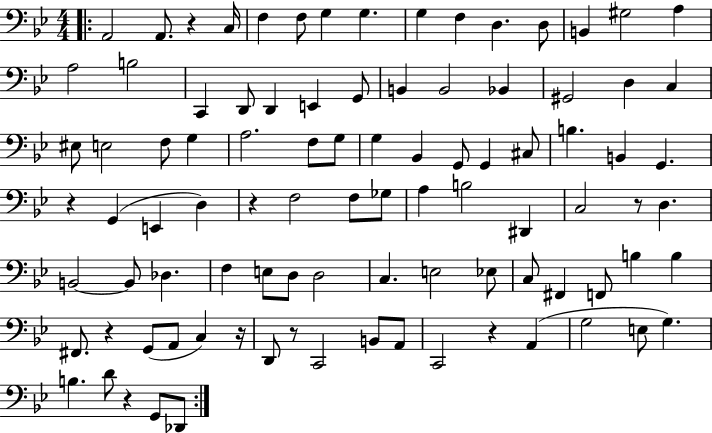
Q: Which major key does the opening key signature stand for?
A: Bb major